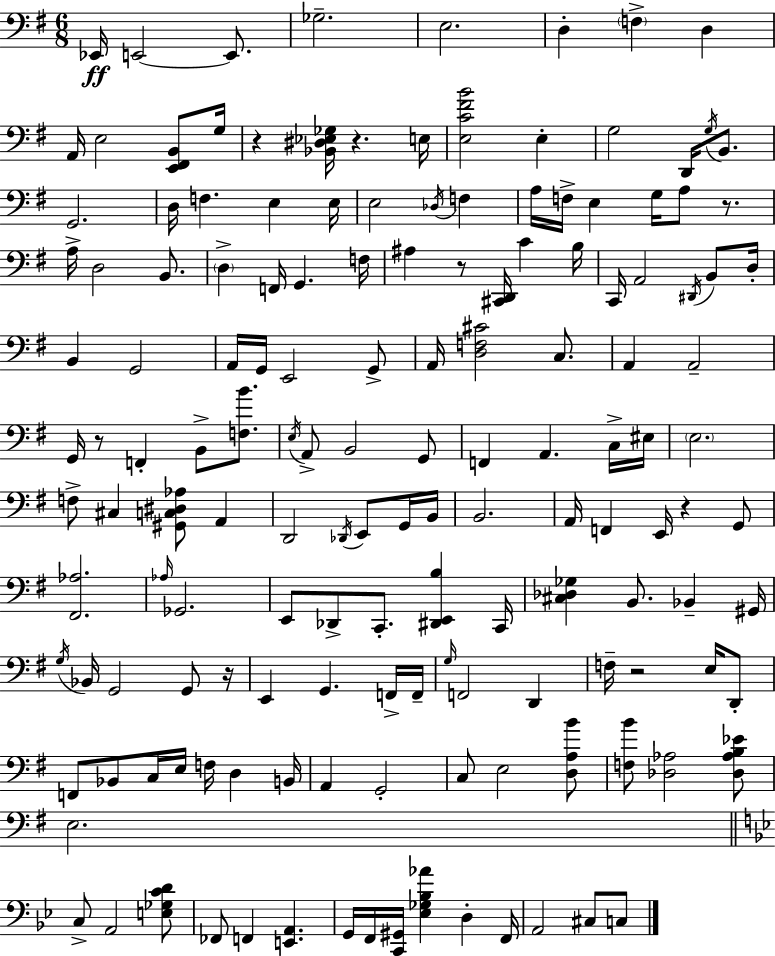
{
  \clef bass
  \numericTimeSignature
  \time 6/8
  \key e \minor
  ees,16\ff e,2~ e,8. | ges2.-- | e2. | d4-. \parenthesize f4-> d4 | \break a,16 e2 <e, fis, b,>8 g16 | r4 <bes, dis ees ges>16 r4. e16 | <e c' fis' b'>2 e4-. | g2 d,16 \acciaccatura { g16 } b,8. | \break g,2. | d16 f4. e4 e16 | e2 \acciaccatura { des16 } f4 | a16 f16-> e4 g16 a8 r8. | \break a16-> d2 b,8. | \parenthesize d4-> f,16 g,4. f16 | ais4 r8 <cis, d,>16 c'4 b16 | c,16 a,2 \acciaccatura { dis,16 } b,8 d16-. | \break b,4 g,2 | a,16 g,16 e,2 g,8-> | a,16 <d f cis'>2 c8. | a,4 a,2-- | \break g,16 r8 f,4-. b,8-> <f b'>8. | \acciaccatura { e16 } a,8-> b,2 g,8 | f,4 a,4. c16-> eis16 | \parenthesize e2. | \break f8-> cis4 <gis, c dis aes>8 a,4 | d,2 \acciaccatura { des,16 } e,8 g,16 b,16 | b,2. | a,16 f,4 e,16 r4 g,8 | \break <fis, aes>2. | \grace { aes16 } ges,2. | e,8 des,8-> c,8.-. <dis, e, b>4 c,16 | <cis des ges>4 b,8. bes,4-- gis,16 | \break \acciaccatura { g16 } bes,16 g,2 g,8 r16 | e,4 g,4. f,16-> f,16-- | \grace { g16 } f,2 d,4 | f16-- r2 e16 d,8-. | \break f,8 bes,8 c16 e16 f16 d4 b,16 | a,4 g,2-. | c8 e2 <d a b'>8 | <f b'>8 <des aes>2 <des aes b ees'>8 | \break e2. | \bar "||" \break \key g \minor c8-> a,2 <e ges c' d'>8 | fes,8 f,4 <e, a,>4. | g,16 f,16 <c, gis,>16 <ees ges bes aes'>4 d4-. f,16 | a,2 cis8 c8 | \break \bar "|."
}